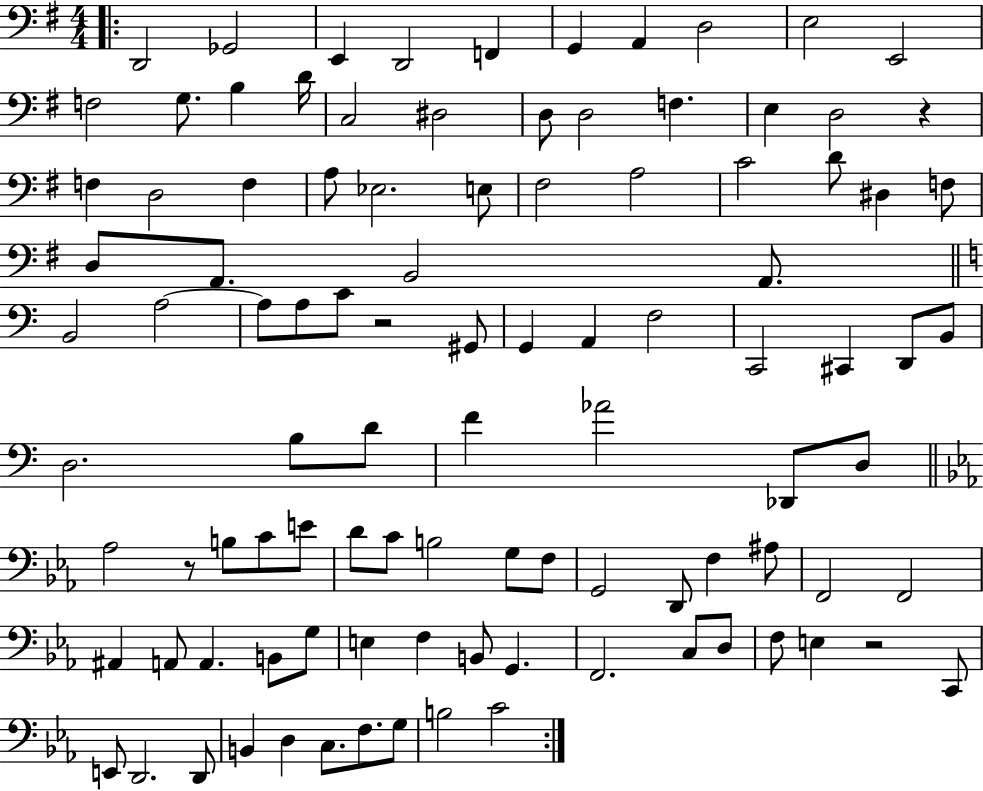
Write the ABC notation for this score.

X:1
T:
M:4/4
L:1/8
K:G clef=bass
|: D,,4 _G,,4 | E,,2 D,,4 =F,,2 | G,,2 A,,2 D,4 | E,4 E,,4 |
=F,4 G,3/2 B,2 D/2 | C,4 ^D,4 | D, D,4 =F,3 | E,2 D,4 z2 |
=F,2 D,4 =F,2 | A, _E,6 =E, | F,4 A,4 | C4 D ^D,2 =F, |
D, A,,3/2 B,,4 A,,3/2 ||
K:Am clef=bass
B,,4 A,4- | A, A, C z4 ^G,, | G,,2 A,,2 F,4 | C,,4 ^C,,2 D,, B,, |
D,6 B, D | F2 _A4 _D,, =D, ||
K:Eb clef=bass
A,4 z =B, C =E | D C =B,4 G, F, | G,,4 D,, F,2 ^A, | F,,4 F,,4 |
^A,,2 =A,, =A,,3 =B,, G, | =E,2 F,2 =B,, G,,3 | F,,6 C, D, | F, =E,2 z4 C,, |
=E,, D,,6 D,, | =B,,2 D,2 C,3/2 F,3/2 G, | =B,4 C4 :|